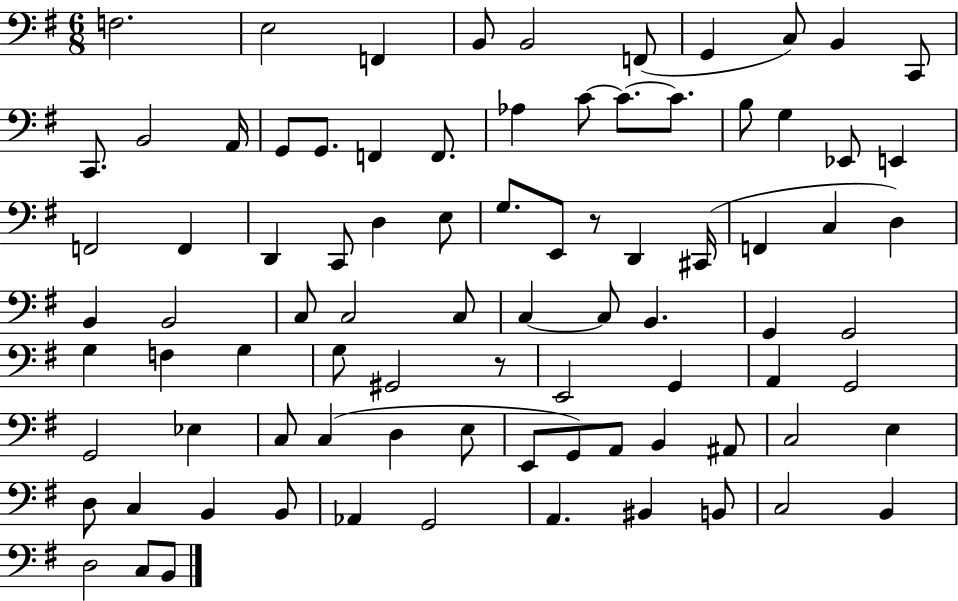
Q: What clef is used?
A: bass